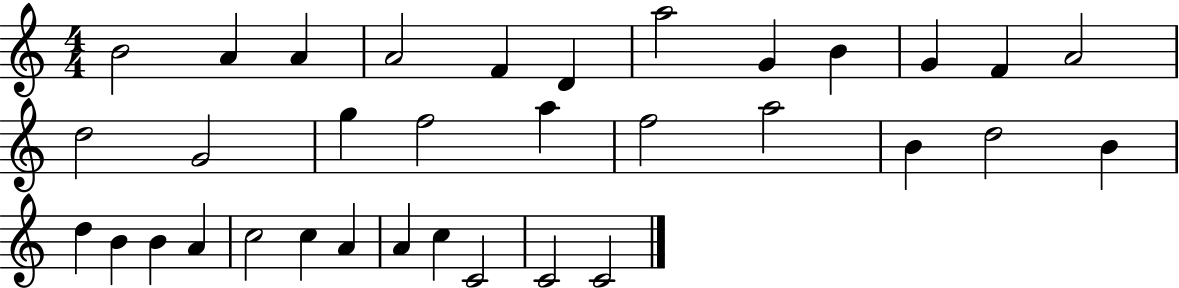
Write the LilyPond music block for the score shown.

{
  \clef treble
  \numericTimeSignature
  \time 4/4
  \key c \major
  b'2 a'4 a'4 | a'2 f'4 d'4 | a''2 g'4 b'4 | g'4 f'4 a'2 | \break d''2 g'2 | g''4 f''2 a''4 | f''2 a''2 | b'4 d''2 b'4 | \break d''4 b'4 b'4 a'4 | c''2 c''4 a'4 | a'4 c''4 c'2 | c'2 c'2 | \break \bar "|."
}